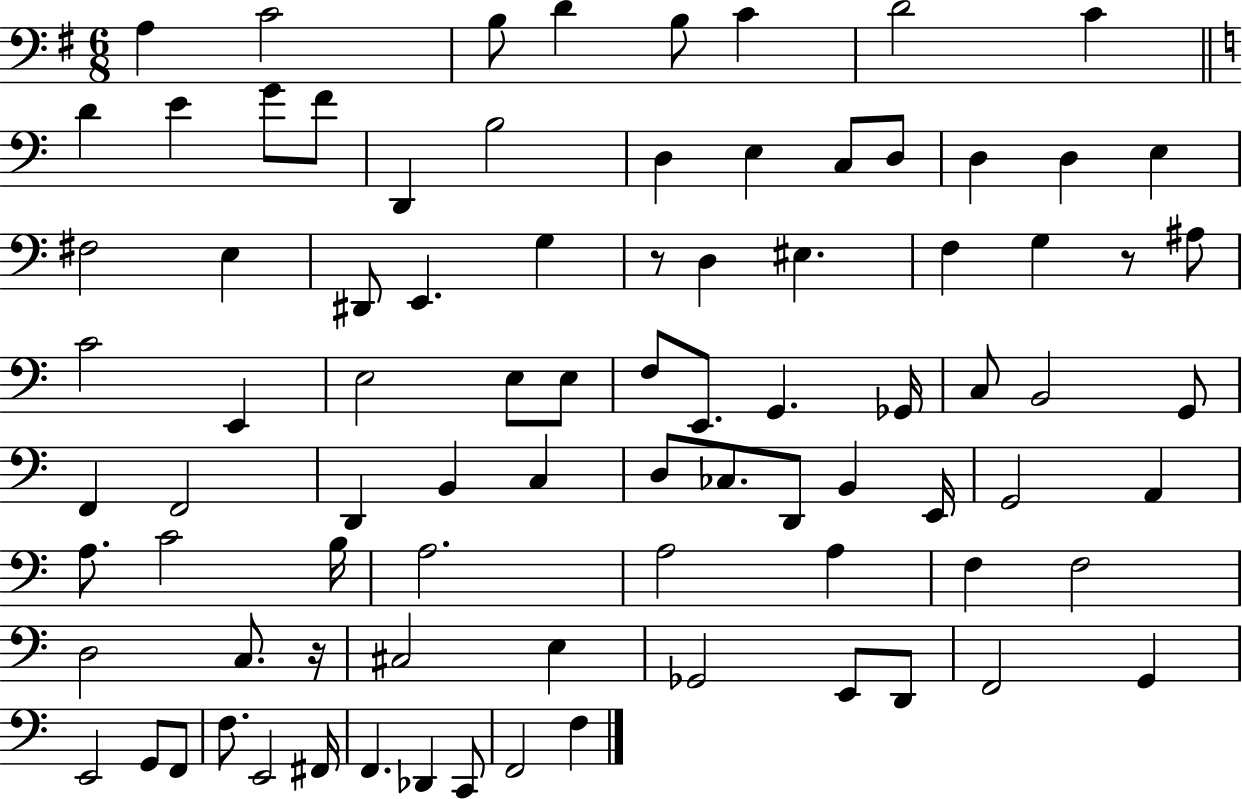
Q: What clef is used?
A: bass